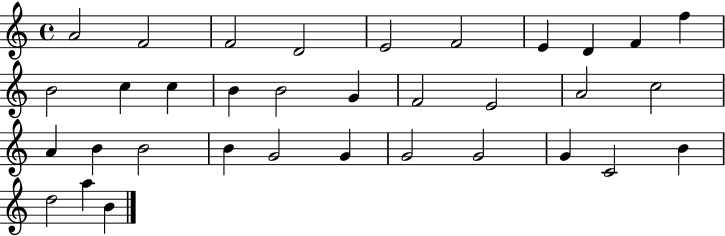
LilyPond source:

{
  \clef treble
  \time 4/4
  \defaultTimeSignature
  \key c \major
  a'2 f'2 | f'2 d'2 | e'2 f'2 | e'4 d'4 f'4 f''4 | \break b'2 c''4 c''4 | b'4 b'2 g'4 | f'2 e'2 | a'2 c''2 | \break a'4 b'4 b'2 | b'4 g'2 g'4 | g'2 g'2 | g'4 c'2 b'4 | \break d''2 a''4 b'4 | \bar "|."
}